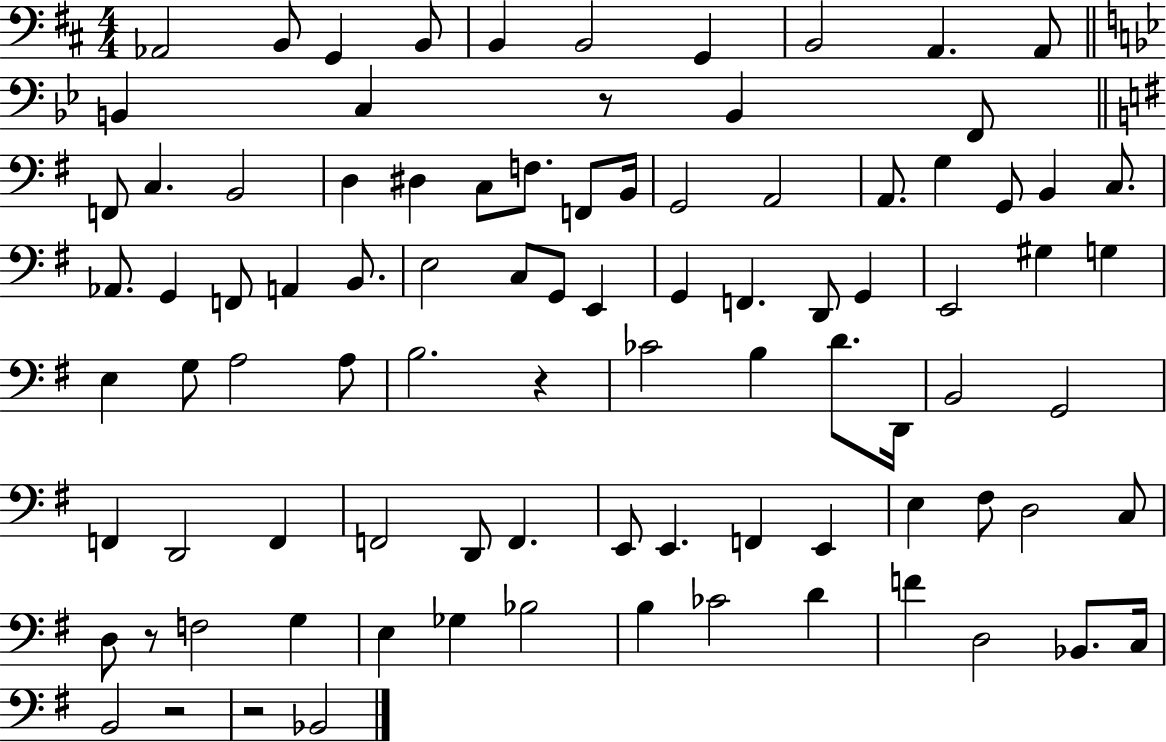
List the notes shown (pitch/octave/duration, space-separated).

Ab2/h B2/e G2/q B2/e B2/q B2/h G2/q B2/h A2/q. A2/e B2/q C3/q R/e B2/q F2/e F2/e C3/q. B2/h D3/q D#3/q C3/e F3/e. F2/e B2/s G2/h A2/h A2/e. G3/q G2/e B2/q C3/e. Ab2/e. G2/q F2/e A2/q B2/e. E3/h C3/e G2/e E2/q G2/q F2/q. D2/e G2/q E2/h G#3/q G3/q E3/q G3/e A3/h A3/e B3/h. R/q Cb4/h B3/q D4/e. D2/s B2/h G2/h F2/q D2/h F2/q F2/h D2/e F2/q. E2/e E2/q. F2/q E2/q E3/q F#3/e D3/h C3/e D3/e R/e F3/h G3/q E3/q Gb3/q Bb3/h B3/q Cb4/h D4/q F4/q D3/h Bb2/e. C3/s B2/h R/h R/h Bb2/h